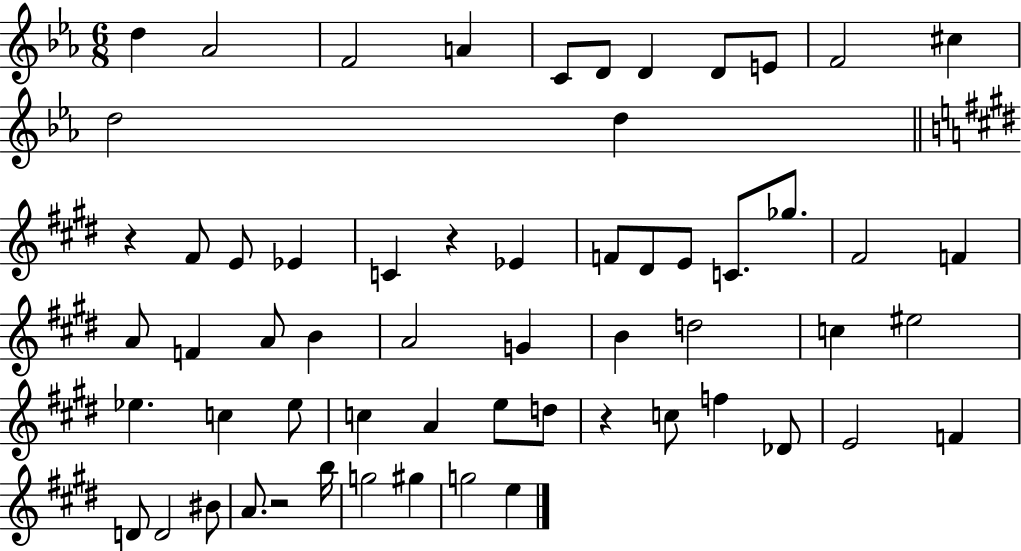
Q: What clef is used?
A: treble